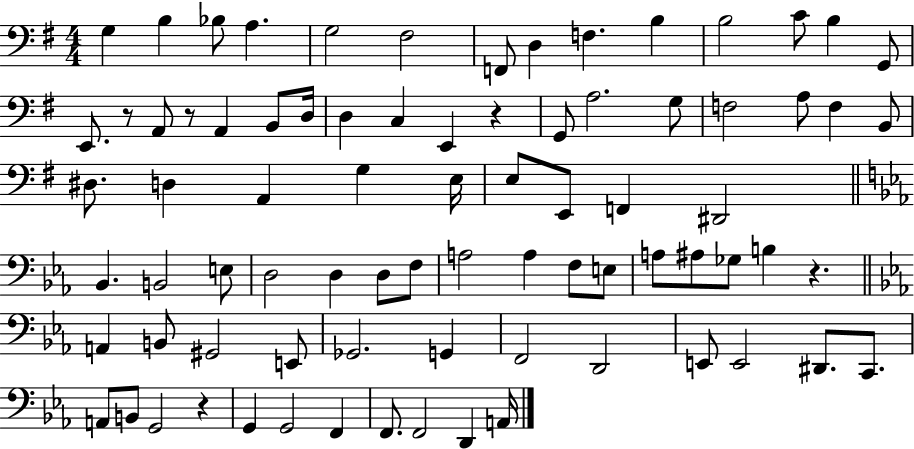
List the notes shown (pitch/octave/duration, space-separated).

G3/q B3/q Bb3/e A3/q. G3/h F#3/h F2/e D3/q F3/q. B3/q B3/h C4/e B3/q G2/e E2/e. R/e A2/e R/e A2/q B2/e D3/s D3/q C3/q E2/q R/q G2/e A3/h. G3/e F3/h A3/e F3/q B2/e D#3/e. D3/q A2/q G3/q E3/s E3/e E2/e F2/q D#2/h Bb2/q. B2/h E3/e D3/h D3/q D3/e F3/e A3/h A3/q F3/e E3/e A3/e A#3/e Gb3/e B3/q R/q. A2/q B2/e G#2/h E2/e Gb2/h. G2/q F2/h D2/h E2/e E2/h D#2/e. C2/e. A2/e B2/e G2/h R/q G2/q G2/h F2/q F2/e. F2/h D2/q A2/s